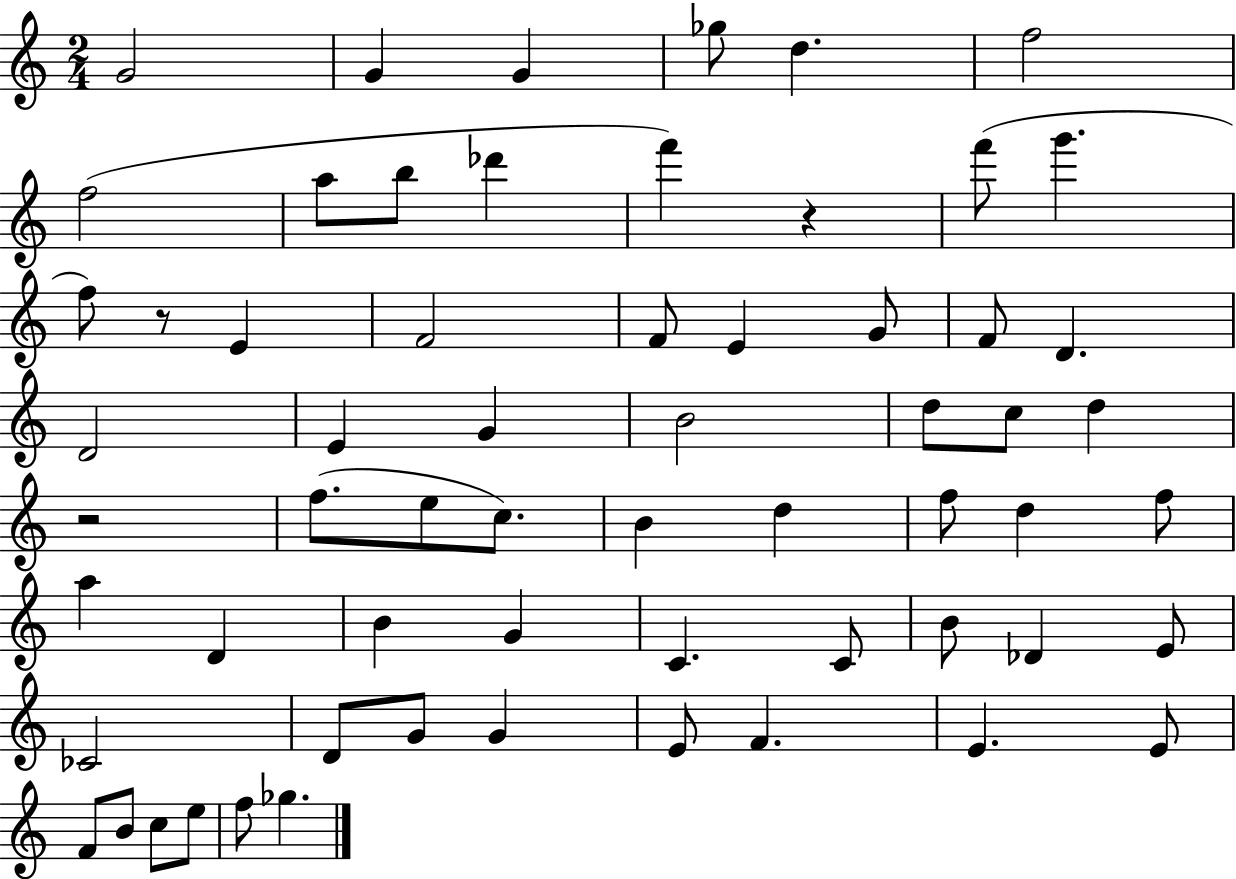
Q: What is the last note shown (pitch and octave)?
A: Gb5